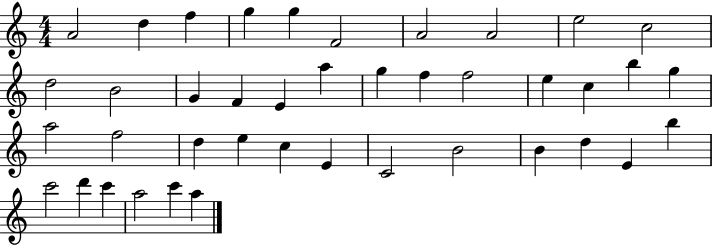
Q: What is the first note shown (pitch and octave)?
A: A4